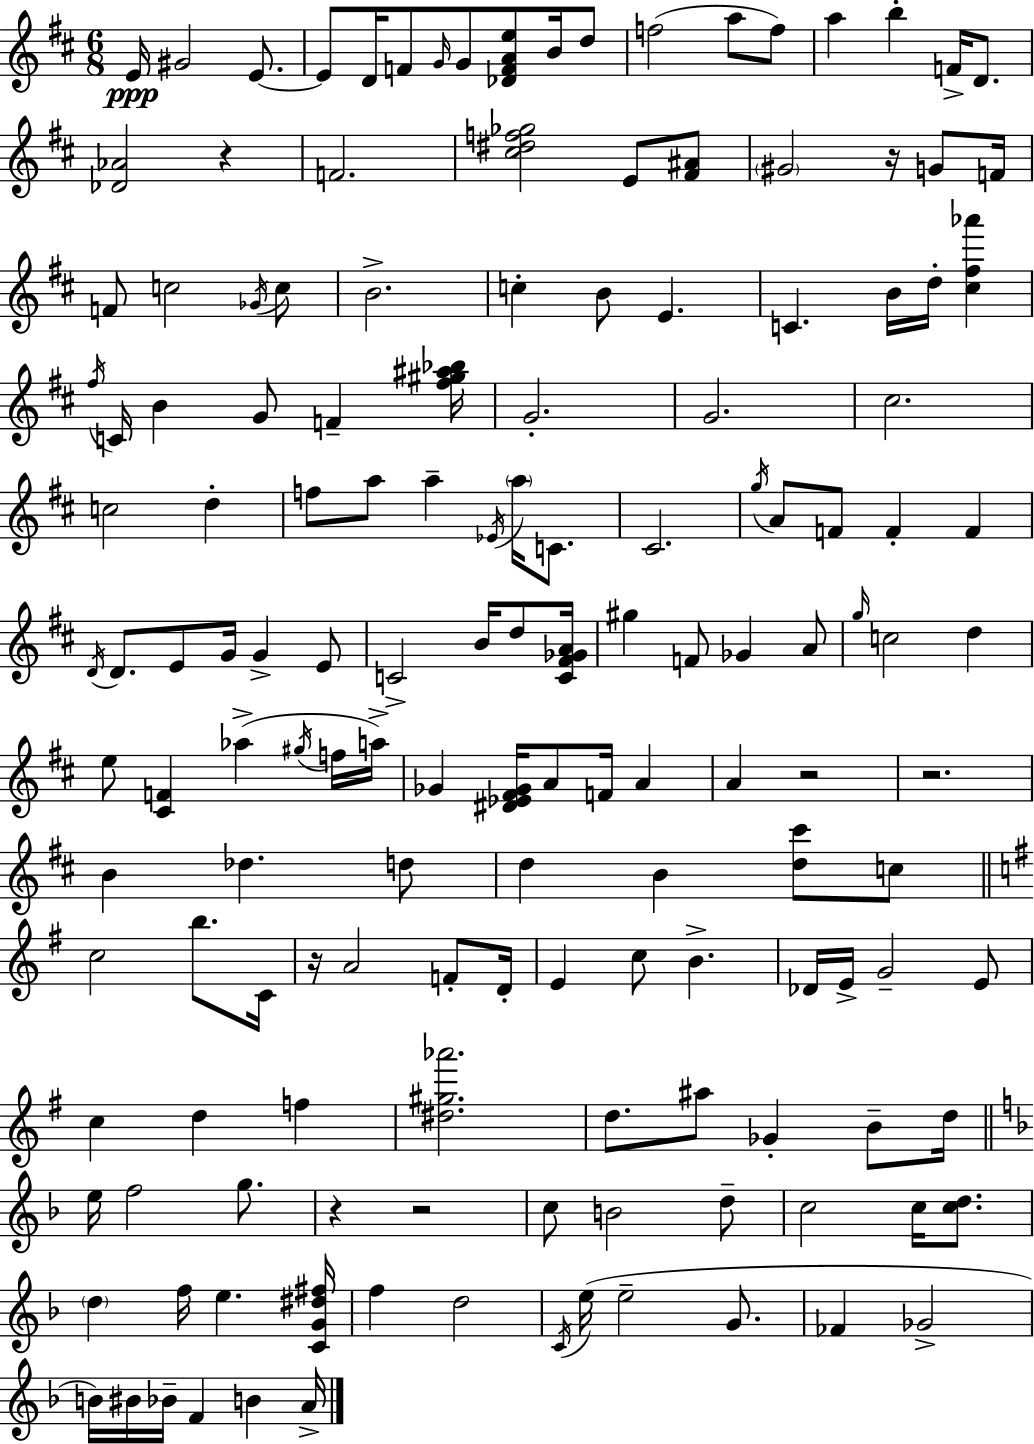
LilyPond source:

{
  \clef treble
  \numericTimeSignature
  \time 6/8
  \key d \major
  e'16\ppp gis'2 e'8.~ | e'8 d'16 f'8 \grace { g'16 } g'8 <des' f' a' e''>8 b'16 d''8 | f''2( a''8 f''8) | a''4 b''4-. f'16-> d'8. | \break <des' aes'>2 r4 | f'2. | <cis'' dis'' f'' ges''>2 e'8 <fis' ais'>8 | \parenthesize gis'2 r16 g'8 f'16 | \break f'8 c''2 \acciaccatura { ges'16 } c''8 | b'2.-> | c''4-. b'8 e'4. | c'4. b'16 d''16-. <cis'' fis'' aes'''>4 | \break \acciaccatura { fis''16 } c'16 b'4 g'8 f'4-- <fis'' gis'' ais'' bes''>16 | g'2.-. | g'2. | cis''2. | \break c''2 d''4-. | f''8 a''8 a''4-- \acciaccatura { ees'16 } \parenthesize a''16 c'8. | cis'2. | \acciaccatura { g''16 } a'8 f'8 f'4-. f'4 | \break \acciaccatura { d'16 } d'8. e'8 g'16 g'4-> e'8 | c'2-> b'16 d''8 <c' fis' ges' a'>16 | gis''4 f'8 ges'4 a'8 | \grace { g''16 } c''2 d''4 | \break e''8 <cis' f'>4 aes''4->( \acciaccatura { gis''16 } f''16 a''16->) | ges'4 <dis' ees' fis' ges'>16 a'8 f'16 a'4 | a'4 r2 | r2. | \break b'4 des''4. d''8 | d''4 b'4 <d'' cis'''>8 c''8 | \bar "||" \break \key g \major c''2 b''8. c'16 | r16 a'2 f'8-. d'16-. | e'4 c''8 b'4.-> | des'16 e'16-> g'2-- e'8 | \break c''4 d''4 f''4 | <dis'' gis'' aes'''>2. | d''8. ais''8 ges'4-. b'8-- d''16 | \bar "||" \break \key f \major e''16 f''2 g''8. | r4 r2 | c''8 b'2 d''8-- | c''2 c''16 <c'' d''>8. | \break \parenthesize d''4 f''16 e''4. <c' g' dis'' fis''>16 | f''4 d''2 | \acciaccatura { c'16 } e''16( e''2-- g'8. | fes'4 ges'2-> | \break b'16) bis'16 bes'16-- f'4 b'4 a'16-> | \bar "|."
}